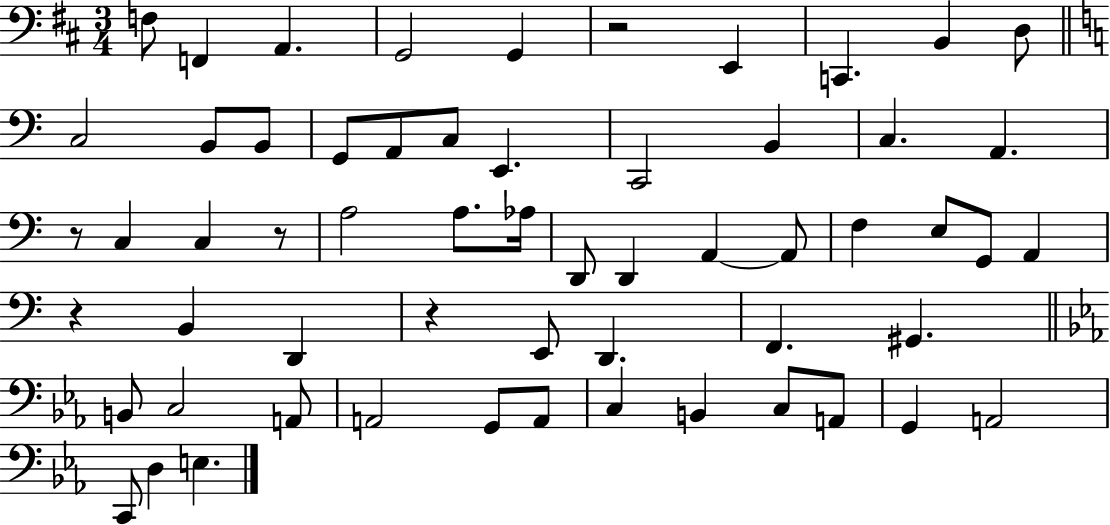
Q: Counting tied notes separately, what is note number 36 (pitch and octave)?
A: E2